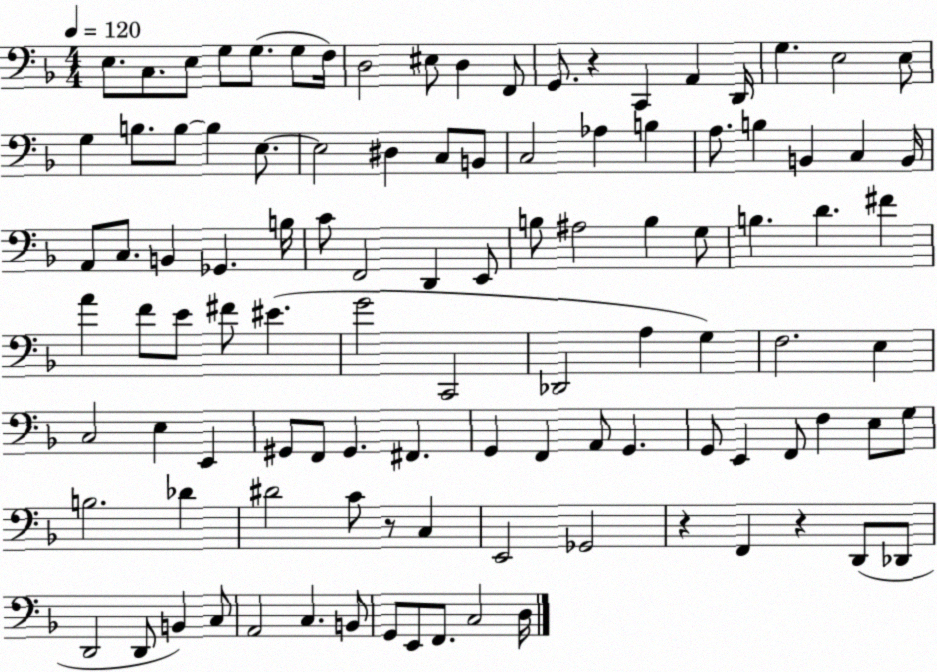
X:1
T:
M:4/4
L:1/8
Q:1/4=120
K:F clef=bass
E,3/2 C,3/2 E, G, (G,3/2 G, F,/2) | D,4 ^E, D,2 F,, | G,,3/2 z2 C,,2 A,,2 D,,/2 | G,3 E,4 E, |
G,2 =B,3/2 =B,- =B,2 E,3/2- | E,4 ^D,2 C, =B,, | C,4 _A,2 =B,2 | A,3/2 =B,2 =B,,2 C,2 =B,,/2 |
A,, C,3/2 =B,,2 _G,,3 =B,/2 | C F,,4 D,,2 E,, | =B, ^A,4 =B,2 G, | =B,3 D3 ^F2 |
A2 F E ^F (^E3 | G4 C,,4 | _D,,4 A,2 G,2) | F,6 E,2 |
C,4 E,2 E,,2 | ^G,, F,, ^G,,3 ^F,,3 | G,,2 F,,2 A,, G,,3 | G,, E,,2 F,, F,2 E, G, |
=B,6 _D2 | ^D4 C z C,2 | E,,4 _G,,4 | z2 F,,2 z2 (D,, _D,, |
D,,4 D,, =B,,2) C, | A,,4 C,3 =B,, | G,, E,, F,,3/2 C,4 D,/2 |]